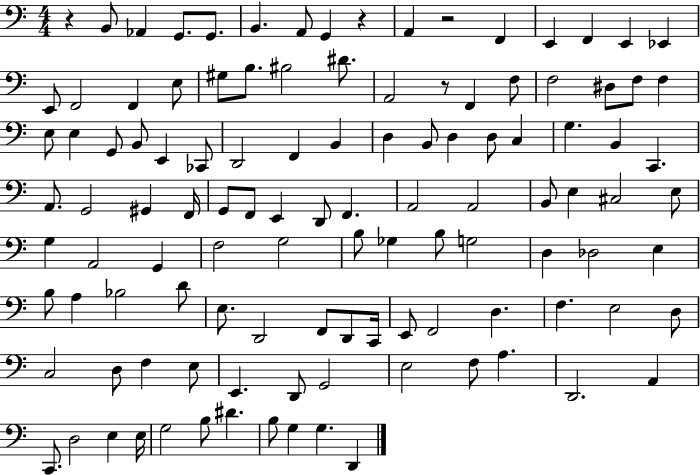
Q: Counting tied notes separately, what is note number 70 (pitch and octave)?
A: D3